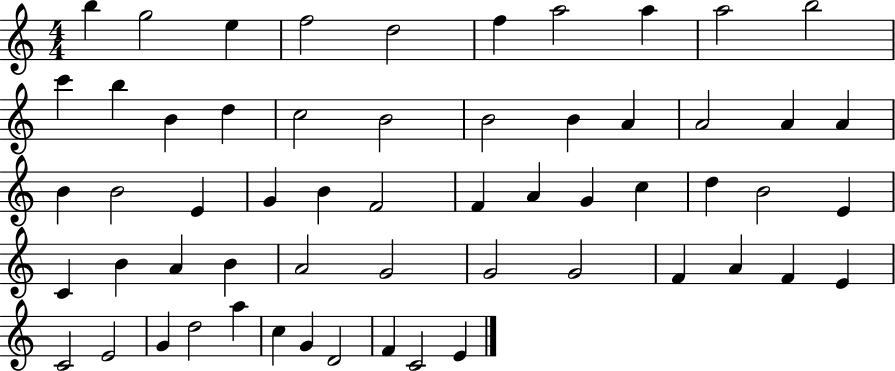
B5/q G5/h E5/q F5/h D5/h F5/q A5/h A5/q A5/h B5/h C6/q B5/q B4/q D5/q C5/h B4/h B4/h B4/q A4/q A4/h A4/q A4/q B4/q B4/h E4/q G4/q B4/q F4/h F4/q A4/q G4/q C5/q D5/q B4/h E4/q C4/q B4/q A4/q B4/q A4/h G4/h G4/h G4/h F4/q A4/q F4/q E4/q C4/h E4/h G4/q D5/h A5/q C5/q G4/q D4/h F4/q C4/h E4/q